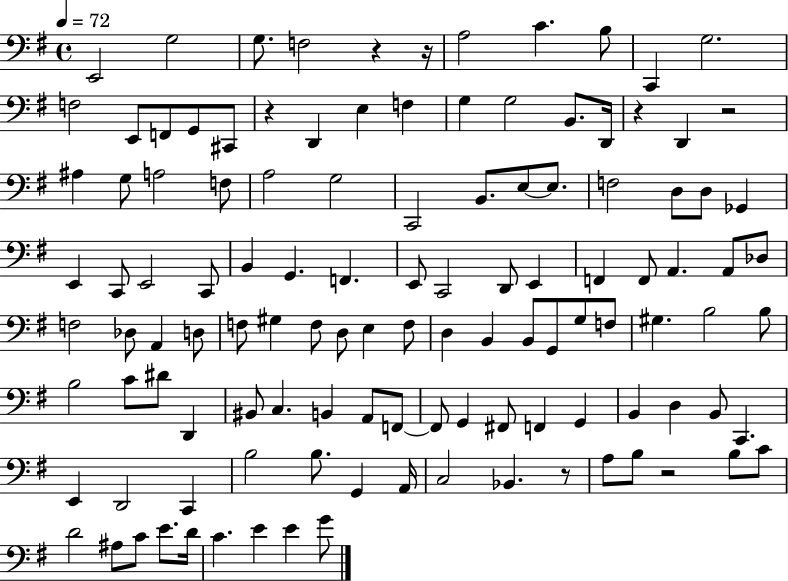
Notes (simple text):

E2/h G3/h G3/e. F3/h R/q R/s A3/h C4/q. B3/e C2/q G3/h. F3/h E2/e F2/e G2/e C#2/e R/q D2/q E3/q F3/q G3/q G3/h B2/e. D2/s R/q D2/q R/h A#3/q G3/e A3/h F3/e A3/h G3/h C2/h B2/e. E3/e E3/e. F3/h D3/e D3/e Gb2/q E2/q C2/e E2/h C2/e B2/q G2/q. F2/q. E2/e C2/h D2/e E2/q F2/q F2/e A2/q. A2/e Db3/e F3/h Db3/e A2/q D3/e F3/e G#3/q F3/e D3/e E3/q F3/e D3/q B2/q B2/e G2/e G3/e F3/e G#3/q. B3/h B3/e B3/h C4/e D#4/e D2/q B#2/e C3/q. B2/q A2/e F2/e F2/e G2/q F#2/e F2/q G2/q B2/q D3/q B2/e C2/q. E2/q D2/h C2/q B3/h B3/e. G2/q A2/s C3/h Bb2/q. R/e A3/e B3/e R/h B3/e C4/e D4/h A#3/e C4/e E4/e. D4/s C4/q. E4/q E4/q G4/e